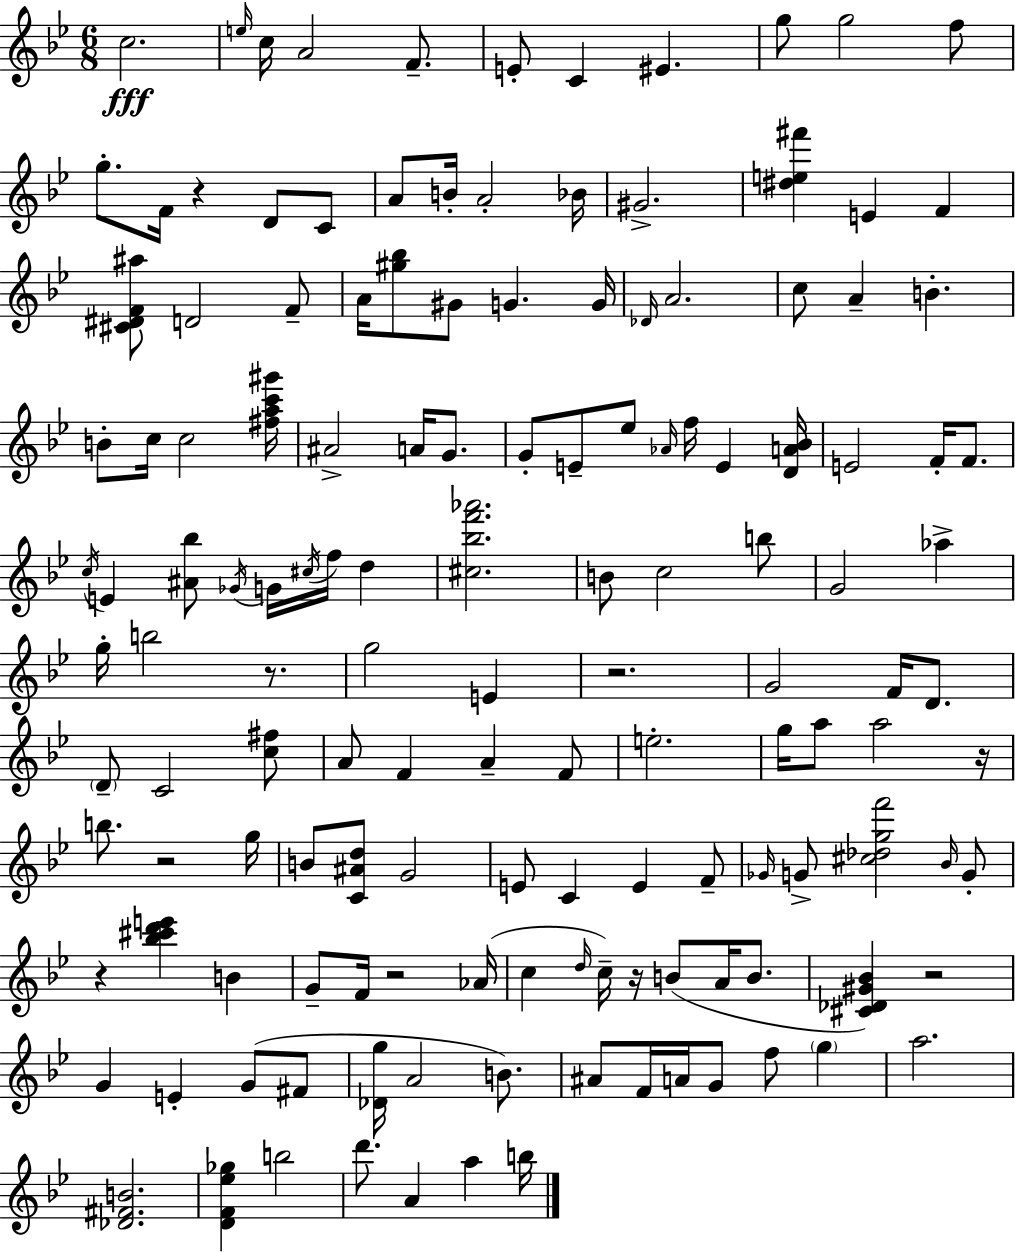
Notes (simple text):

C5/h. {E5/s} C5/s A4/h F4/e. E4/e C4/q E#4/q. G5/e G5/h F5/e G5/e. F4/s R/q D4/e C4/e A4/e B4/s A4/h Bb4/s G#4/h. [D#5,E5,F#6]/q E4/q F4/q [C#4,D#4,F4,A#5]/e D4/h F4/e A4/s [G#5,Bb5]/e G#4/e G4/q. G4/s {Db4/s} A4/h. C5/e A4/q B4/q. B4/e C5/s C5/h [F#5,A5,C6,G#6]/s A#4/h A4/s G4/e. G4/e E4/e Eb5/e {Ab4/s} F5/s E4/q [D4,A4,Bb4]/s E4/h F4/s F4/e. {C5/s} E4/q [A#4,Bb5]/e {Gb4/s} G4/s {C#5/s} F5/s D5/q [C#5,Bb5,F6,Ab6]/h. B4/e C5/h B5/e G4/h Ab5/q G5/s B5/h R/e. G5/h E4/q R/h. G4/h F4/s D4/e. D4/e C4/h [C5,F#5]/e A4/e F4/q A4/q F4/e E5/h. G5/s A5/e A5/h R/s B5/e. R/h G5/s B4/e [C4,A#4,D5]/e G4/h E4/e C4/q E4/q F4/e {Gb4/s} G4/e [C#5,Db5,G5,F6]/h {Bb4/s} G4/e R/q [Bb5,C#6,D6,E6]/q B4/q G4/e F4/s R/h Ab4/s C5/q {D5/s} C5/s R/s B4/e A4/s B4/e. [C#4,Db4,G#4,Bb4]/q R/h G4/q E4/q G4/e F#4/e [Db4,G5]/s A4/h B4/e. A#4/e F4/s A4/s G4/e F5/e G5/q A5/h. [Db4,F#4,B4]/h. [D4,F4,Eb5,Gb5]/q B5/h D6/e. A4/q A5/q B5/s